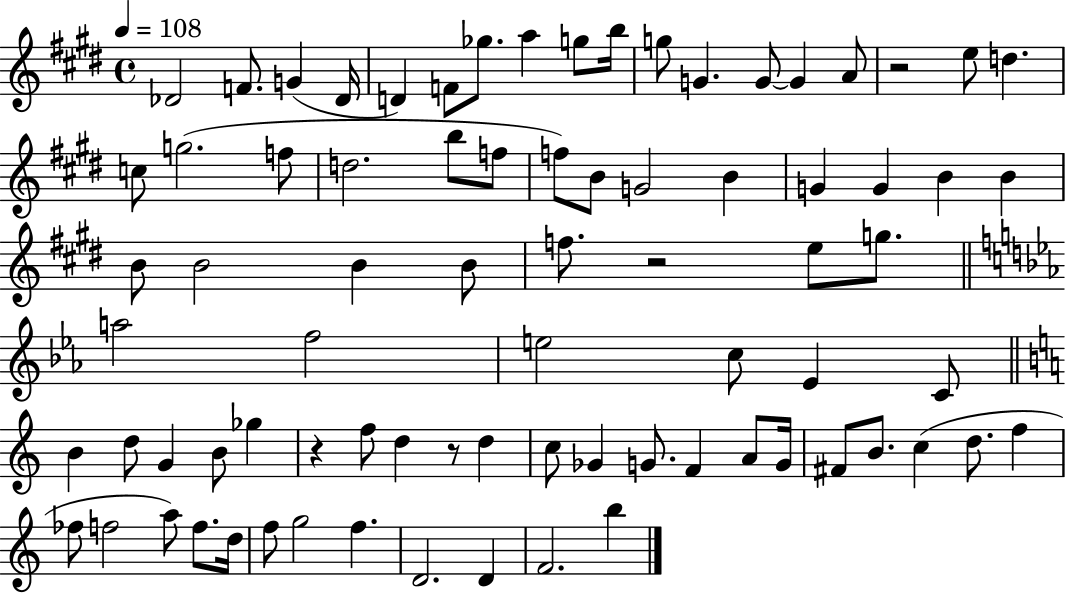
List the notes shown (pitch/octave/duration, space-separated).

Db4/h F4/e. G4/q Db4/s D4/q F4/e Gb5/e. A5/q G5/e B5/s G5/e G4/q. G4/e G4/q A4/e R/h E5/e D5/q. C5/e G5/h. F5/e D5/h. B5/e F5/e F5/e B4/e G4/h B4/q G4/q G4/q B4/q B4/q B4/e B4/h B4/q B4/e F5/e. R/h E5/e G5/e. A5/h F5/h E5/h C5/e Eb4/q C4/e B4/q D5/e G4/q B4/e Gb5/q R/q F5/e D5/q R/e D5/q C5/e Gb4/q G4/e. F4/q A4/e G4/s F#4/e B4/e. C5/q D5/e. F5/q Fb5/e F5/h A5/e F5/e. D5/s F5/e G5/h F5/q. D4/h. D4/q F4/h. B5/q